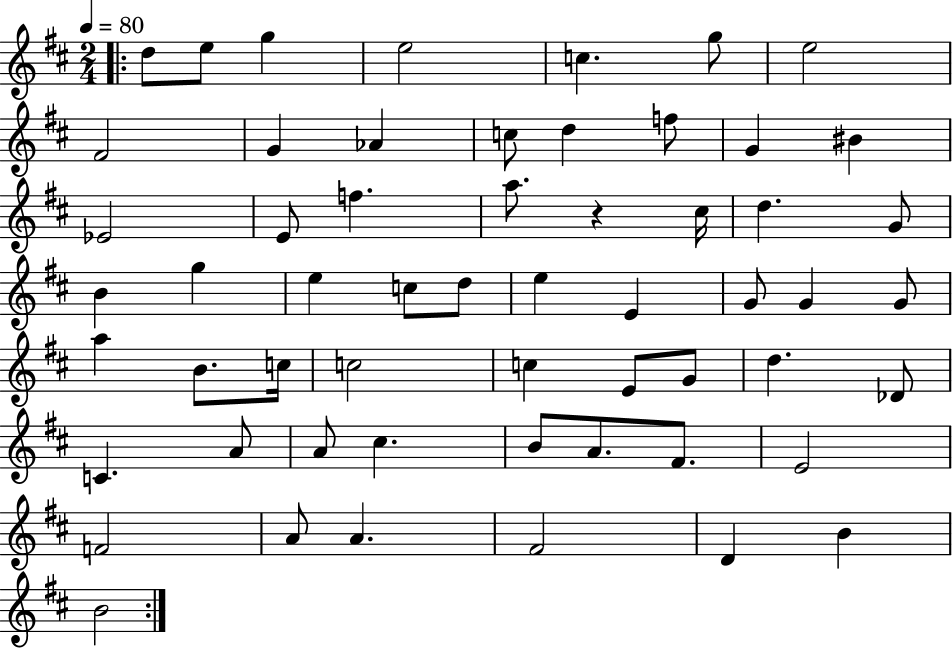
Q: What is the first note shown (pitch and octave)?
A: D5